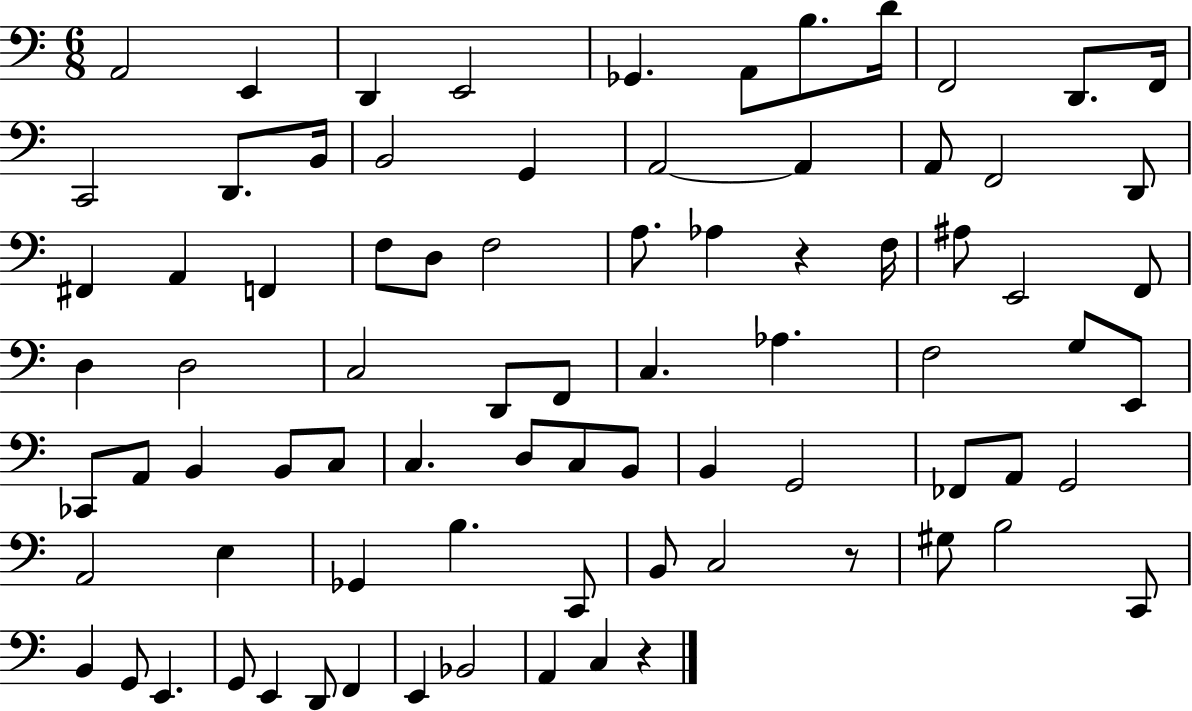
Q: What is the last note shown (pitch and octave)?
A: C3